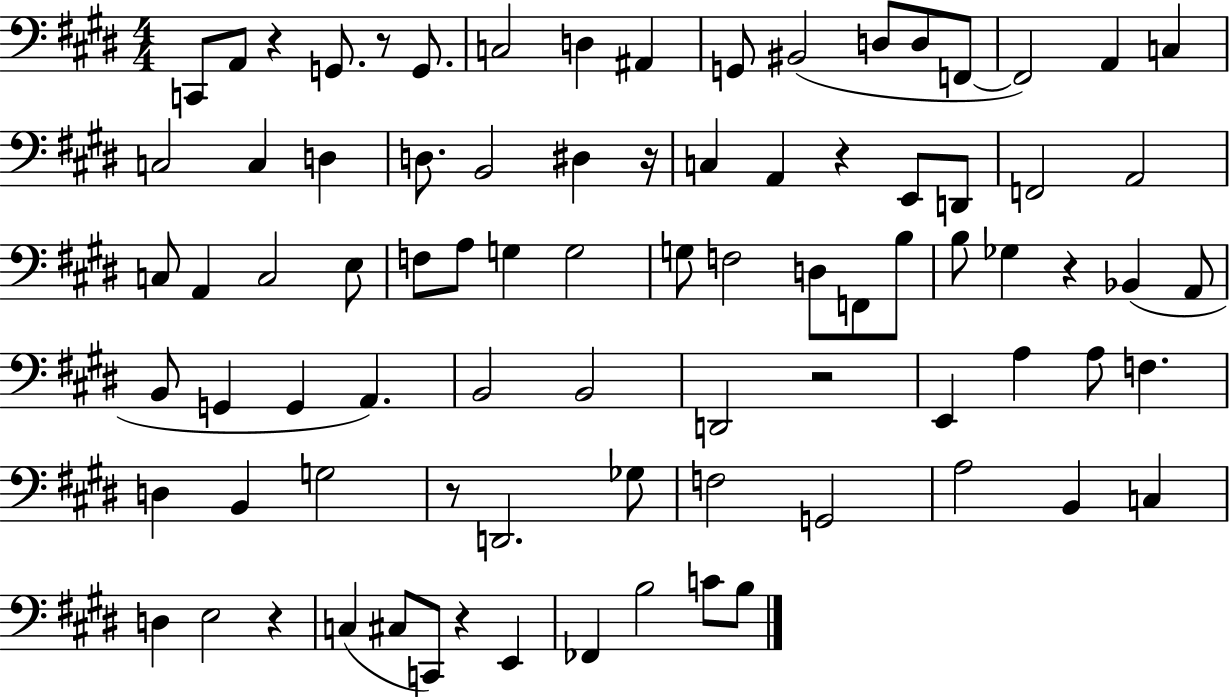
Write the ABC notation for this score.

X:1
T:
M:4/4
L:1/8
K:E clef=bass
=C,, A,, z2 =G,,3/2 z =G,,3/2 | =C,4 =D,2 ^A,,2 | =G,, (^B,,4 =D, =D, =F,,- | =F,,4) A,,2 =C,2 |
=C,4 =C,2 =D,2 | =D,3/2 B,,4 ^D,2 z/2 | =C,2 A,,2 z2 E,, =D,, | =F,,4 A,,4 |
=C, A,,2 =C,4 E, | =F, A, =G,2 =G,4 | =G, =F,4 =D, =F,, B, | B, _G,2 z2 (_B,,2 A,, |
B,, =G,,2 =G,,2 A,,3) | B,,4 B,,4 | =D,,4 z4 | E,,2 A,2 A, =F,3 |
=D,2 B,,2 =G,4 | z =D,,6 _G, | =F,4 =G,,4 | A,4 B,,2 =C,2 |
=D,2 E,4 z2 | (=C,2 ^C, =C,,) z2 E,,2 | _F,,2 B,4 =C B, |]